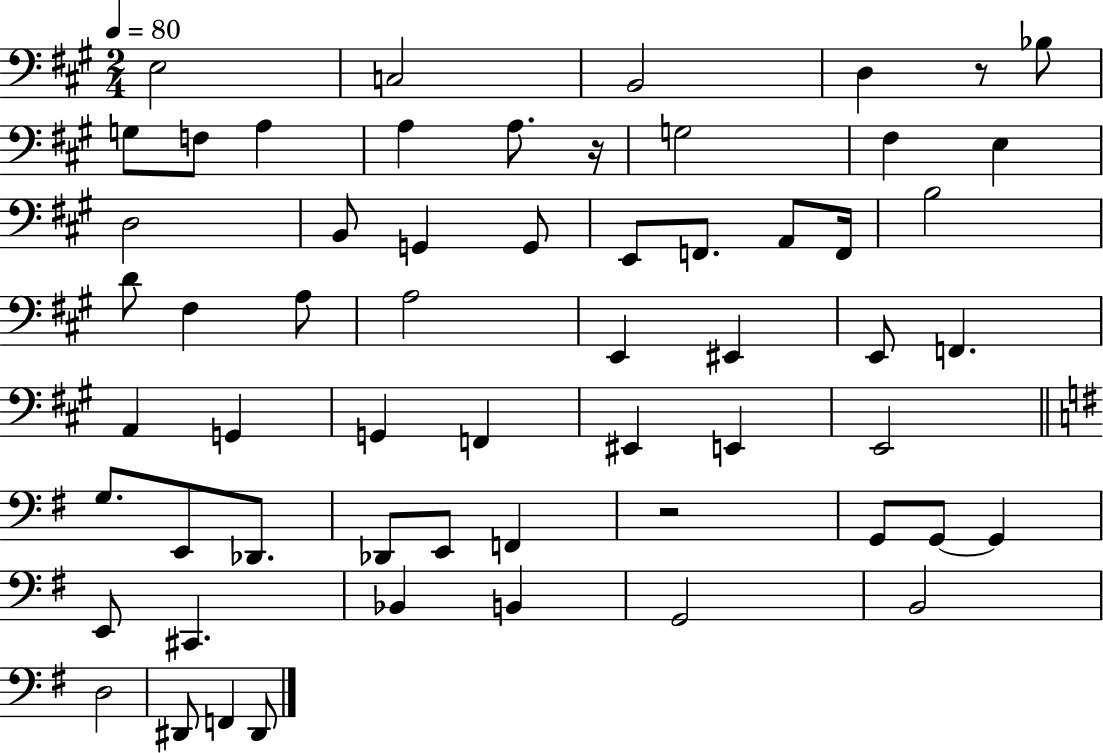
E3/h C3/h B2/h D3/q R/e Bb3/e G3/e F3/e A3/q A3/q A3/e. R/s G3/h F#3/q E3/q D3/h B2/e G2/q G2/e E2/e F2/e. A2/e F2/s B3/h D4/e F#3/q A3/e A3/h E2/q E#2/q E2/e F2/q. A2/q G2/q G2/q F2/q E#2/q E2/q E2/h G3/e. E2/e Db2/e. Db2/e E2/e F2/q R/h G2/e G2/e G2/q E2/e C#2/q. Bb2/q B2/q G2/h B2/h D3/h D#2/e F2/q D#2/e